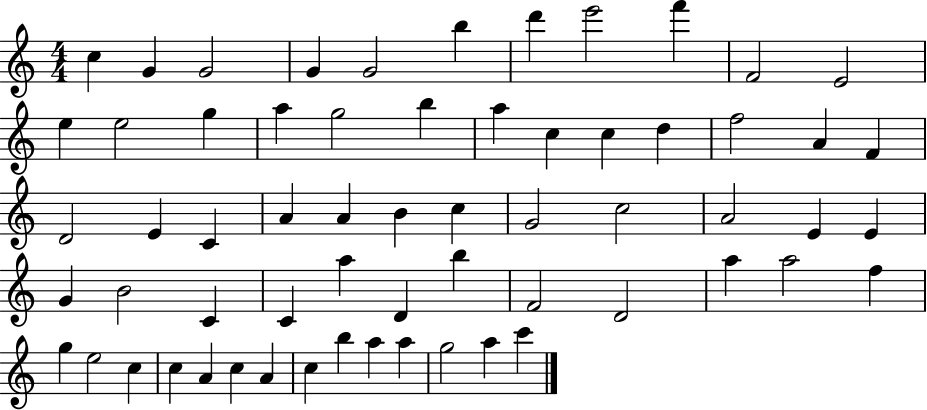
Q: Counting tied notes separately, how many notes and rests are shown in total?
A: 62